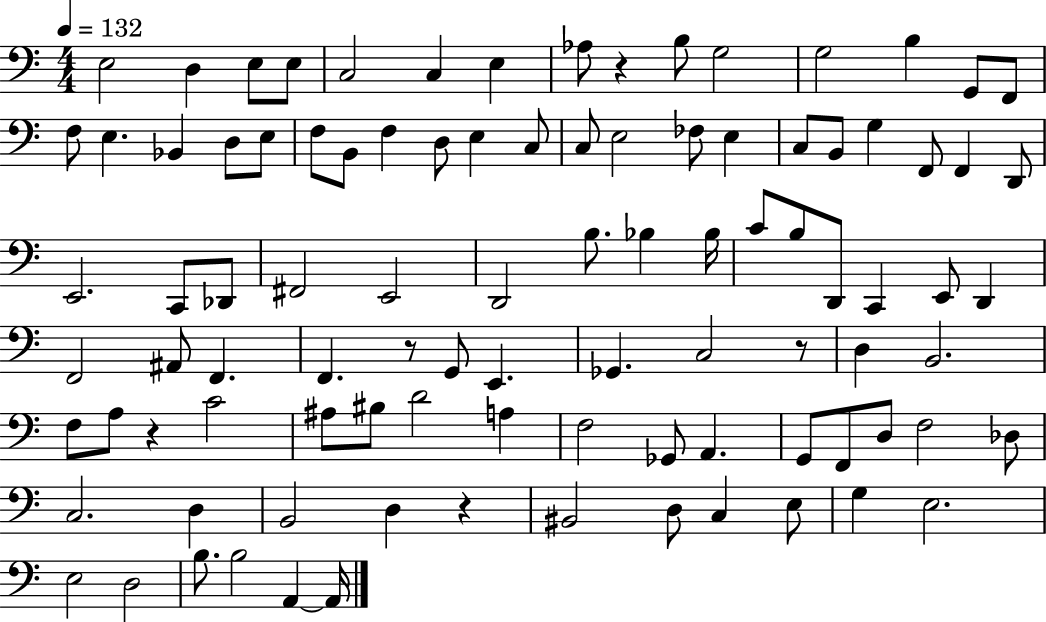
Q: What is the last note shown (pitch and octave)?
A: A2